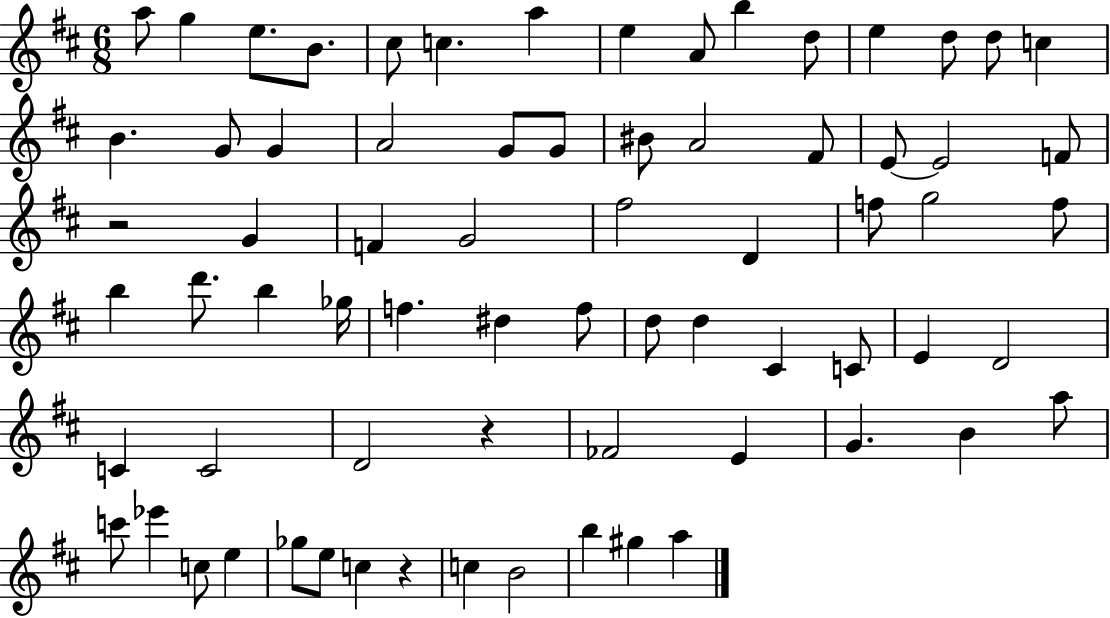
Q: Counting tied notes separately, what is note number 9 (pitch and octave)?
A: A4